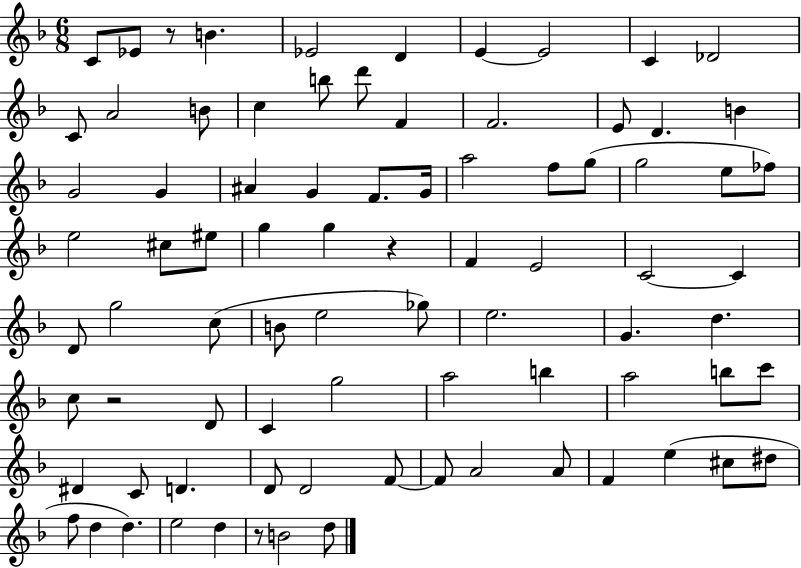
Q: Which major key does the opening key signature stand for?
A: F major